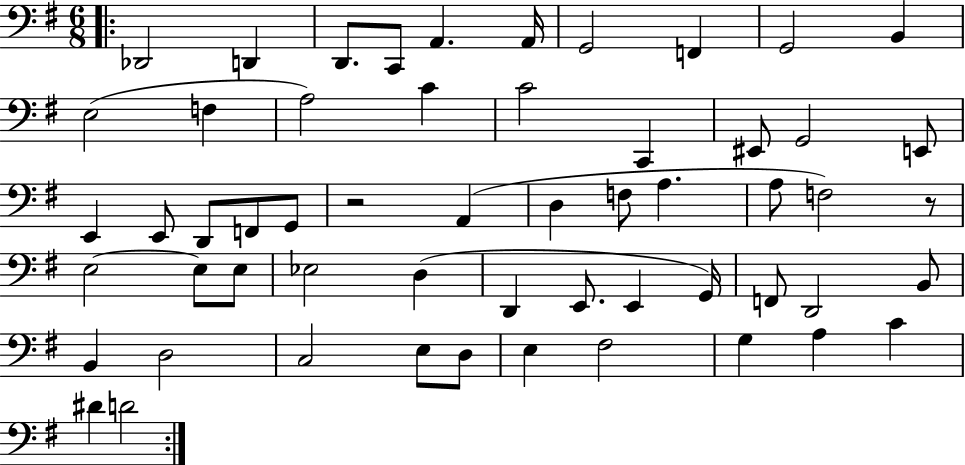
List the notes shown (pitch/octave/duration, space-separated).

Db2/h D2/q D2/e. C2/e A2/q. A2/s G2/h F2/q G2/h B2/q E3/h F3/q A3/h C4/q C4/h C2/q E#2/e G2/h E2/e E2/q E2/e D2/e F2/e G2/e R/h A2/q D3/q F3/e A3/q. A3/e F3/h R/e E3/h E3/e E3/e Eb3/h D3/q D2/q E2/e. E2/q G2/s F2/e D2/h B2/e B2/q D3/h C3/h E3/e D3/e E3/q F#3/h G3/q A3/q C4/q D#4/q D4/h